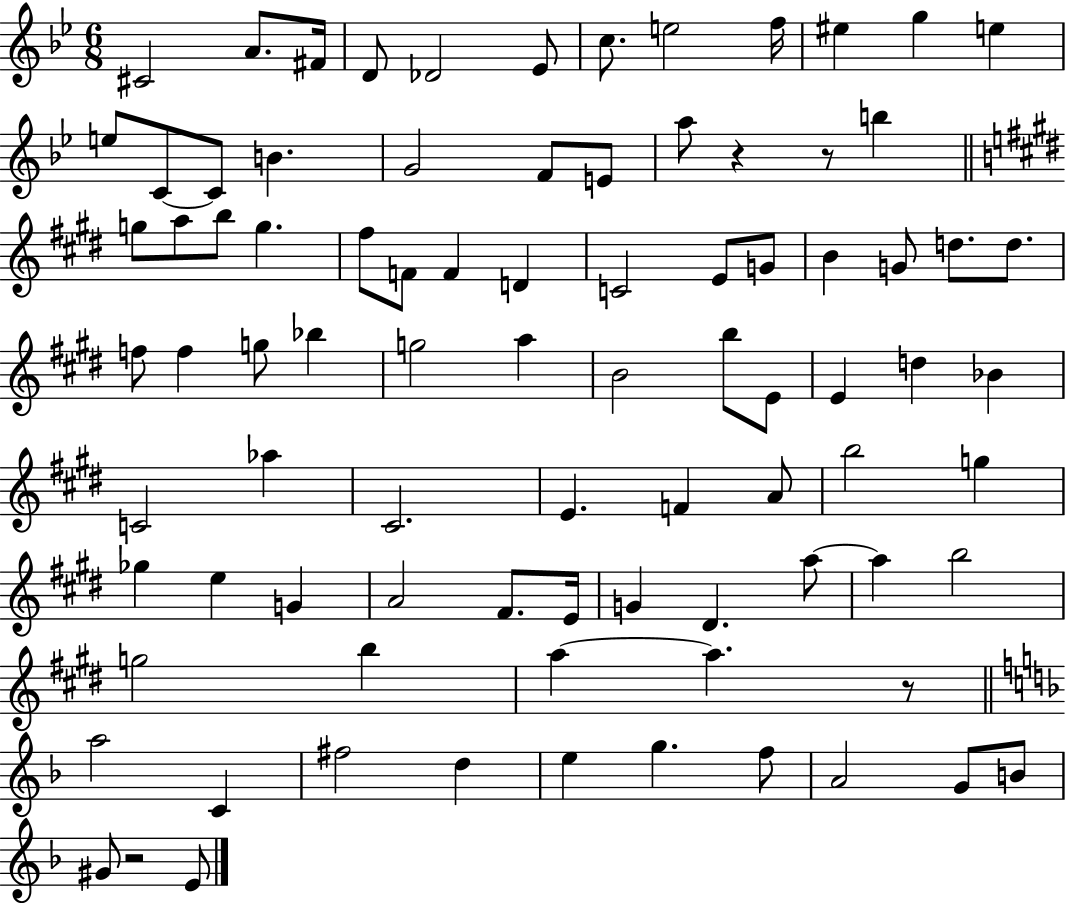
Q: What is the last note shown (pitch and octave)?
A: E4